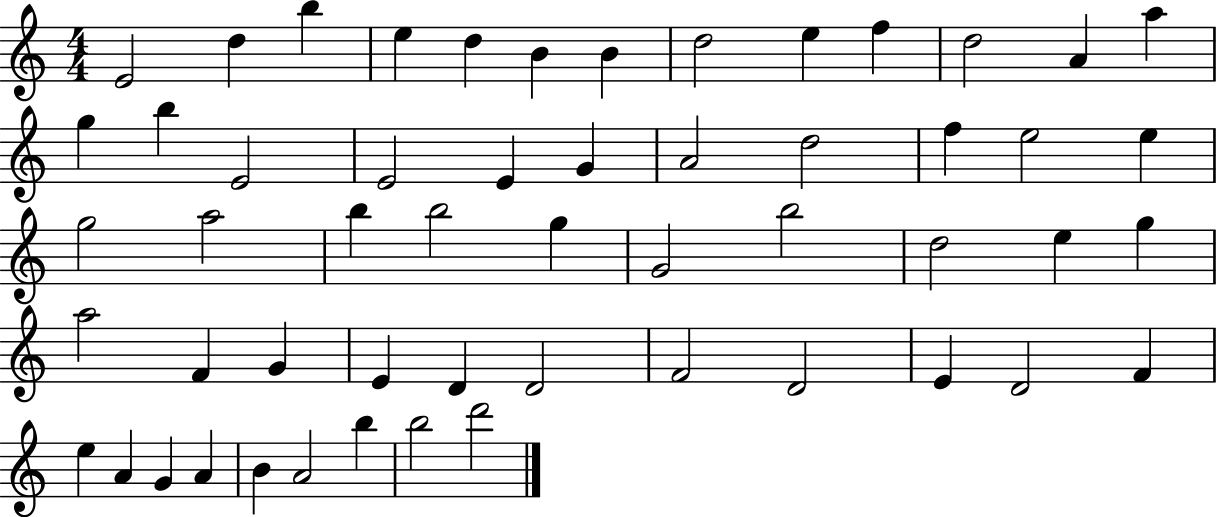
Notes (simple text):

E4/h D5/q B5/q E5/q D5/q B4/q B4/q D5/h E5/q F5/q D5/h A4/q A5/q G5/q B5/q E4/h E4/h E4/q G4/q A4/h D5/h F5/q E5/h E5/q G5/h A5/h B5/q B5/h G5/q G4/h B5/h D5/h E5/q G5/q A5/h F4/q G4/q E4/q D4/q D4/h F4/h D4/h E4/q D4/h F4/q E5/q A4/q G4/q A4/q B4/q A4/h B5/q B5/h D6/h